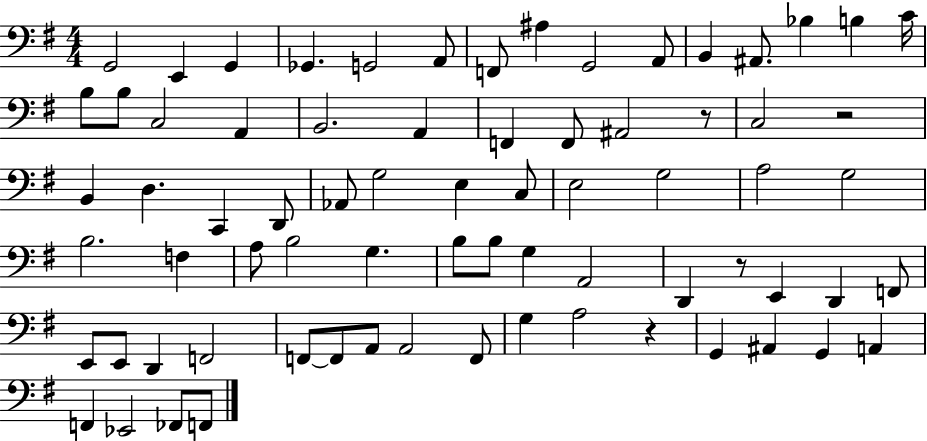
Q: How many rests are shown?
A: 4